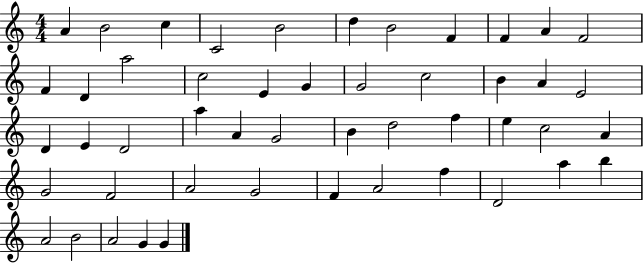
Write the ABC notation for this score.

X:1
T:
M:4/4
L:1/8
K:C
A2 B4 c2 | C4 B4 | d2 B4 F2 | F2 A2 F4 |
F2 D2 a4 | c4 E2 G2 | G4 c4 | B2 A2 E4 |
D2 E2 D4 | a2 A2 G4 | B2 d4 f2 | e2 c4 A2 |
G4 F4 | A4 G4 | F2 A4 f2 | D4 a2 b2 |
A4 B4 | A4 G2 G2 |]